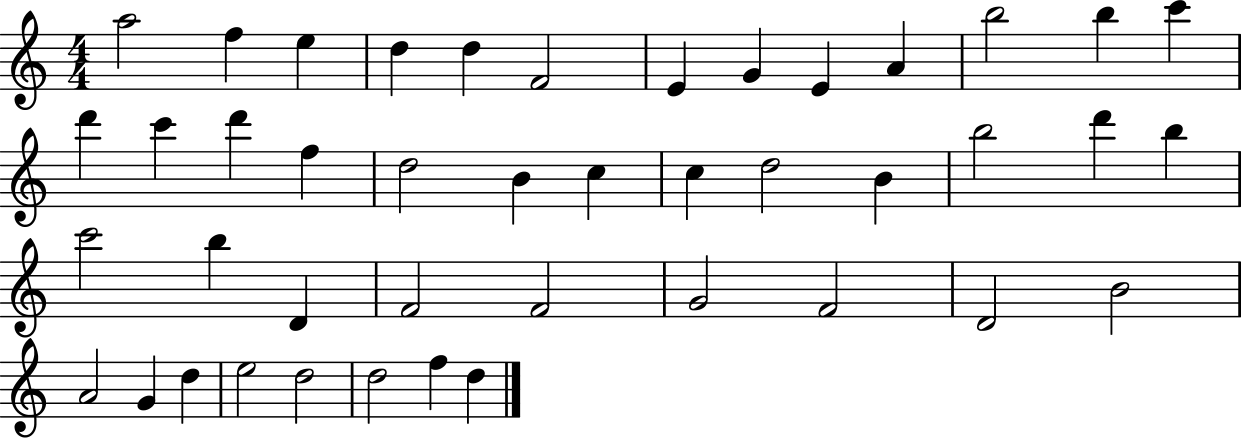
{
  \clef treble
  \numericTimeSignature
  \time 4/4
  \key c \major
  a''2 f''4 e''4 | d''4 d''4 f'2 | e'4 g'4 e'4 a'4 | b''2 b''4 c'''4 | \break d'''4 c'''4 d'''4 f''4 | d''2 b'4 c''4 | c''4 d''2 b'4 | b''2 d'''4 b''4 | \break c'''2 b''4 d'4 | f'2 f'2 | g'2 f'2 | d'2 b'2 | \break a'2 g'4 d''4 | e''2 d''2 | d''2 f''4 d''4 | \bar "|."
}